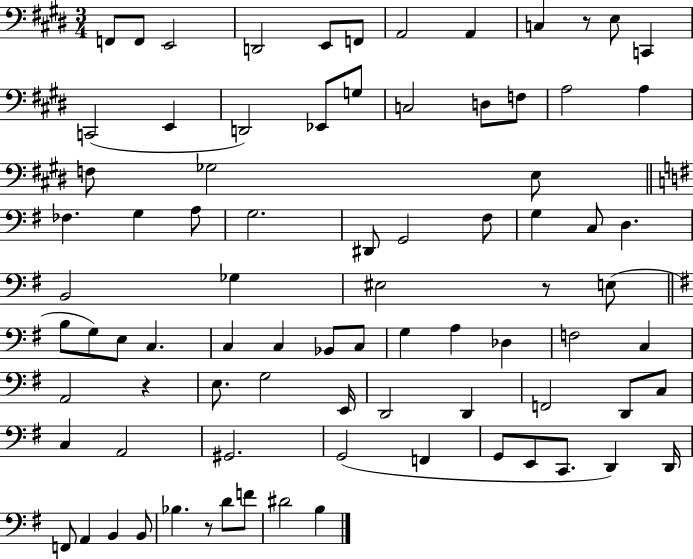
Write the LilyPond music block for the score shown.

{
  \clef bass
  \numericTimeSignature
  \time 3/4
  \key e \major
  f,8 f,8 e,2 | d,2 e,8 f,8 | a,2 a,4 | c4 r8 e8 c,4 | \break c,2( e,4 | d,2) ees,8 g8 | c2 d8 f8 | a2 a4 | \break f8 ges2 e8 | \bar "||" \break \key e \minor fes4. g4 a8 | g2. | dis,8 g,2 fis8 | g4 c8 d4. | \break b,2 ges4 | eis2 r8 e8( | \bar "||" \break \key g \major b8 g8) e8 c4. | c4 c4 bes,8 c8 | g4 a4 des4 | f2 c4 | \break a,2 r4 | e8. g2 e,16 | d,2 d,4 | f,2 d,8 c8 | \break c4 a,2 | gis,2. | g,2( f,4 | g,8 e,8 c,8. d,4) d,16 | \break f,8 a,4 b,4 b,8 | bes4. r8 d'8 f'8 | dis'2 b4 | \bar "|."
}